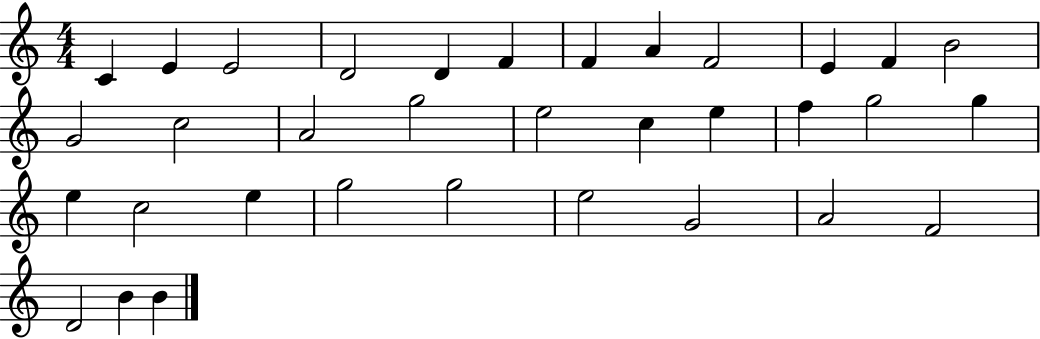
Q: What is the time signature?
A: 4/4